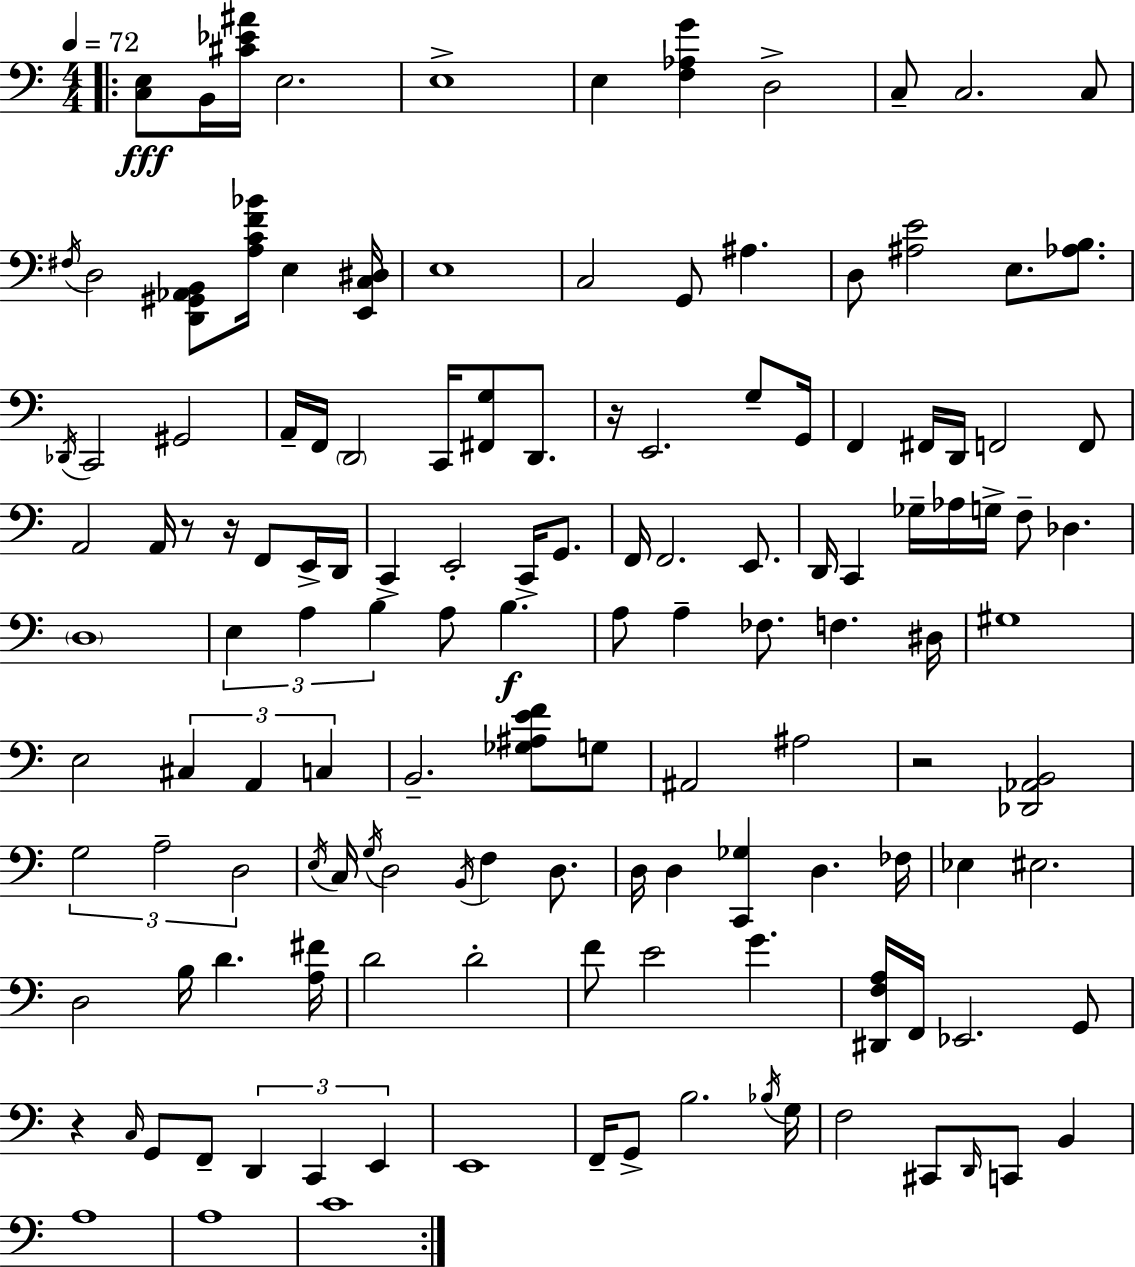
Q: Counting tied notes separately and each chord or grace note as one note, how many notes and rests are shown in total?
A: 138